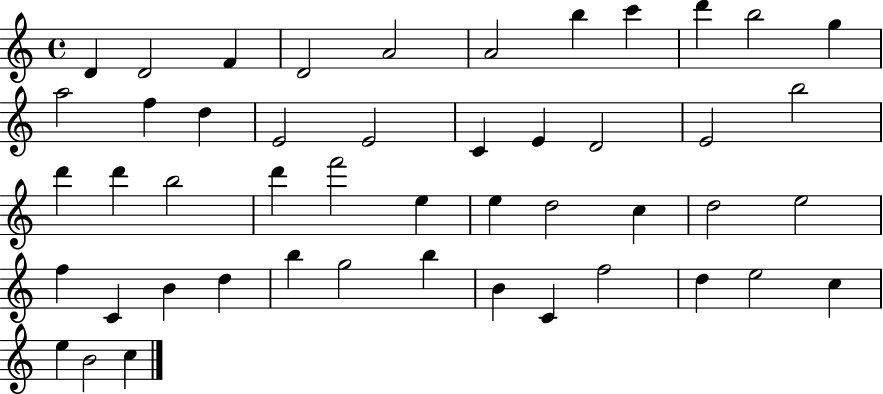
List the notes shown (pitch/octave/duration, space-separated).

D4/q D4/h F4/q D4/h A4/h A4/h B5/q C6/q D6/q B5/h G5/q A5/h F5/q D5/q E4/h E4/h C4/q E4/q D4/h E4/h B5/h D6/q D6/q B5/h D6/q F6/h E5/q E5/q D5/h C5/q D5/h E5/h F5/q C4/q B4/q D5/q B5/q G5/h B5/q B4/q C4/q F5/h D5/q E5/h C5/q E5/q B4/h C5/q